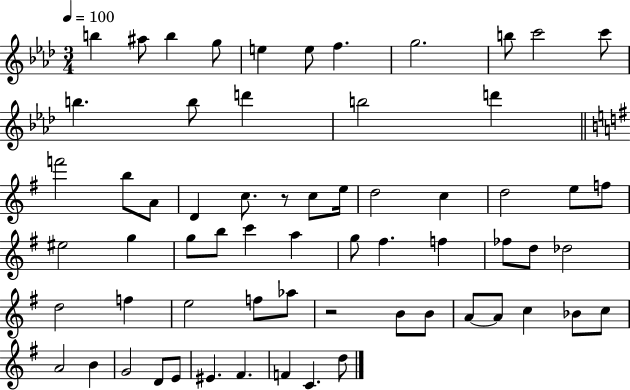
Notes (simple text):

B5/q A#5/e B5/q G5/e E5/q E5/e F5/q. G5/h. B5/e C6/h C6/e B5/q. B5/e D6/q B5/h D6/q F6/h B5/e A4/e D4/q C5/e. R/e C5/e E5/s D5/h C5/q D5/h E5/e F5/e E#5/h G5/q G5/e B5/e C6/q A5/q G5/e F#5/q. F5/q Fb5/e D5/e Db5/h D5/h F5/q E5/h F5/e Ab5/e R/h B4/e B4/e A4/e A4/e C5/q Bb4/e C5/e A4/h B4/q G4/h D4/e E4/e E#4/q. F#4/q. F4/q C4/q. D5/e